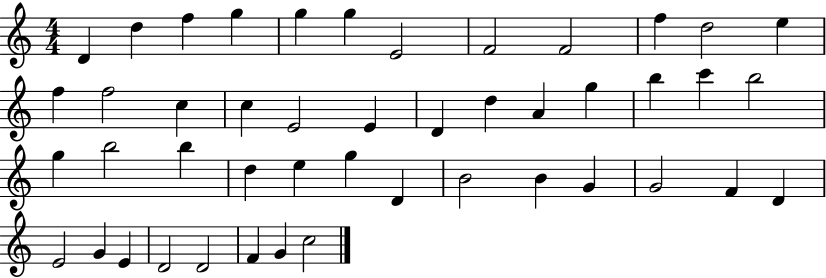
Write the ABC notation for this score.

X:1
T:
M:4/4
L:1/8
K:C
D2 d2 f2 g2 | g2 g2 E4 | F4 F4 | f2 d4 e2 |
f2 f4 c2 | c2 E4 E2 | D2 d2 A2 g2 | b2 c'2 b4 |
g2 b4 b2 | d2 e2 g2 D2 | B4 B2 G2 | G4 F2 D2 |
E4 G2 E2 | D4 D4 | F2 G2 c4 |]